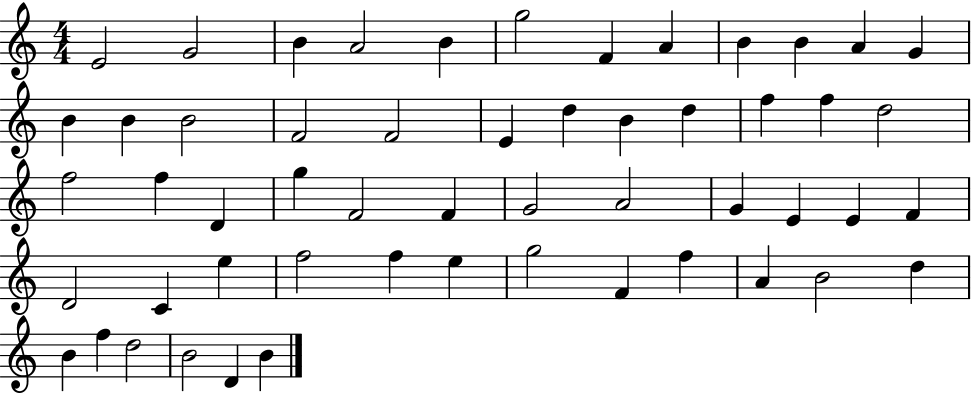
{
  \clef treble
  \numericTimeSignature
  \time 4/4
  \key c \major
  e'2 g'2 | b'4 a'2 b'4 | g''2 f'4 a'4 | b'4 b'4 a'4 g'4 | \break b'4 b'4 b'2 | f'2 f'2 | e'4 d''4 b'4 d''4 | f''4 f''4 d''2 | \break f''2 f''4 d'4 | g''4 f'2 f'4 | g'2 a'2 | g'4 e'4 e'4 f'4 | \break d'2 c'4 e''4 | f''2 f''4 e''4 | g''2 f'4 f''4 | a'4 b'2 d''4 | \break b'4 f''4 d''2 | b'2 d'4 b'4 | \bar "|."
}